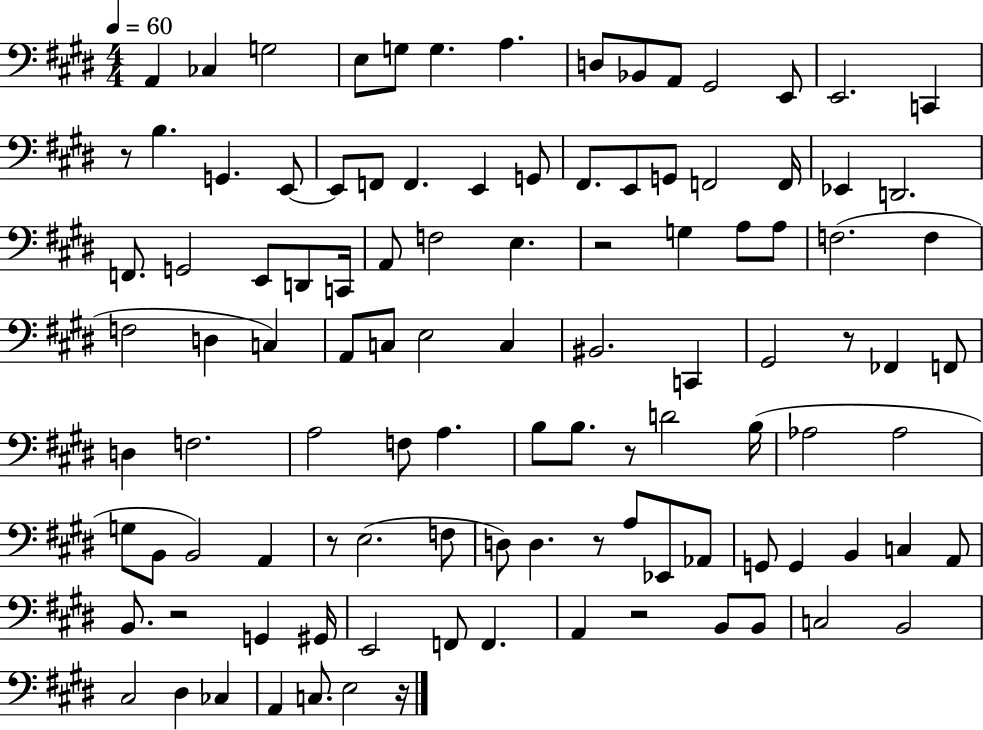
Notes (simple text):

A2/q Cb3/q G3/h E3/e G3/e G3/q. A3/q. D3/e Bb2/e A2/e G#2/h E2/e E2/h. C2/q R/e B3/q. G2/q. E2/e E2/e F2/e F2/q. E2/q G2/e F#2/e. E2/e G2/e F2/h F2/s Eb2/q D2/h. F2/e. G2/h E2/e D2/e C2/s A2/e F3/h E3/q. R/h G3/q A3/e A3/e F3/h. F3/q F3/h D3/q C3/q A2/e C3/e E3/h C3/q B#2/h. C2/q G#2/h R/e Fb2/q F2/e D3/q F3/h. A3/h F3/e A3/q. B3/e B3/e. R/e D4/h B3/s Ab3/h Ab3/h G3/e B2/e B2/h A2/q R/e E3/h. F3/e D3/e D3/q. R/e A3/e Eb2/e Ab2/e G2/e G2/q B2/q C3/q A2/e B2/e. R/h G2/q G#2/s E2/h F2/e F2/q. A2/q R/h B2/e B2/e C3/h B2/h C#3/h D#3/q Cb3/q A2/q C3/e. E3/h R/s